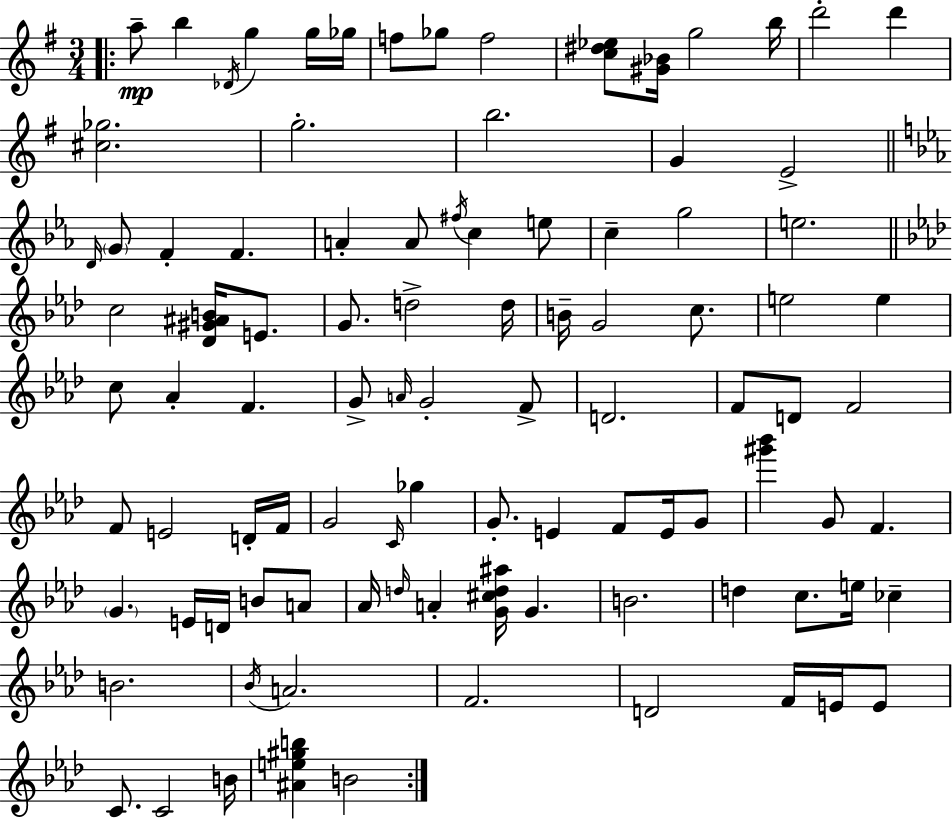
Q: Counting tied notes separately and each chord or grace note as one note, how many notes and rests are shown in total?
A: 97